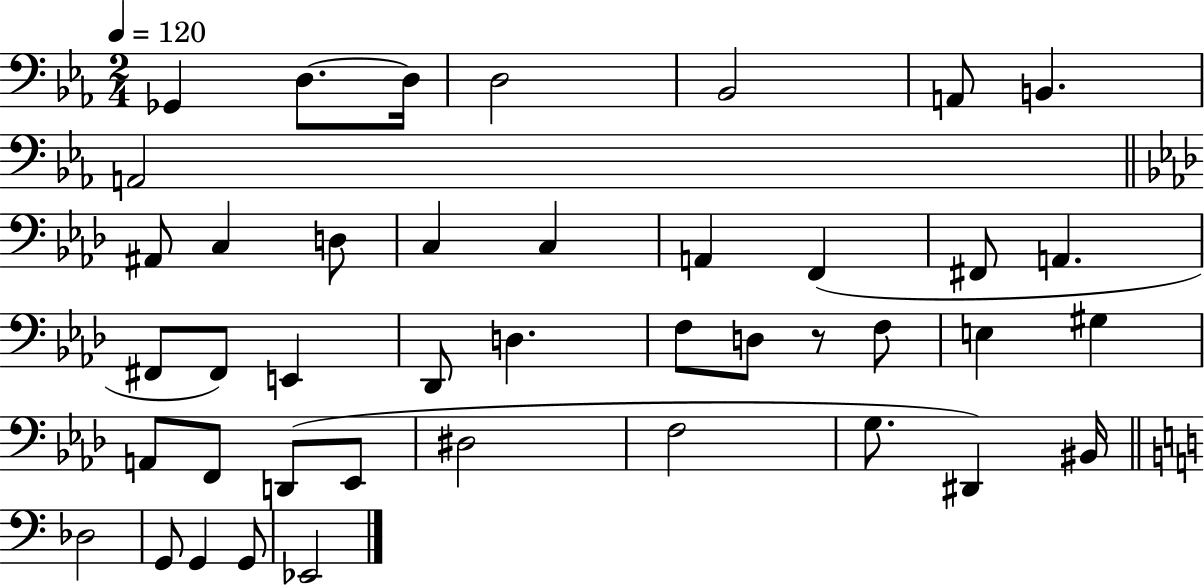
Gb2/q D3/e. D3/s D3/h Bb2/h A2/e B2/q. A2/h A#2/e C3/q D3/e C3/q C3/q A2/q F2/q F#2/e A2/q. F#2/e F#2/e E2/q Db2/e D3/q. F3/e D3/e R/e F3/e E3/q G#3/q A2/e F2/e D2/e Eb2/e D#3/h F3/h G3/e. D#2/q B#2/s Db3/h G2/e G2/q G2/e Eb2/h